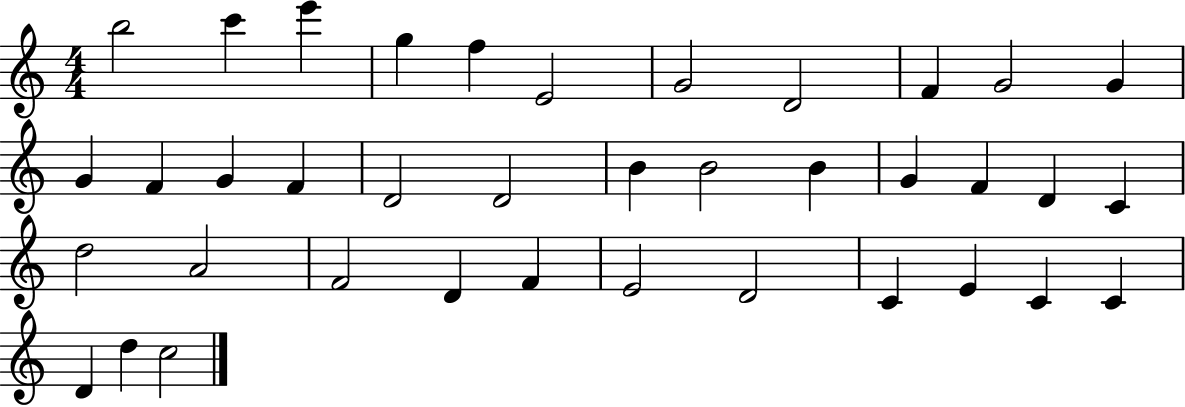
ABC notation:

X:1
T:
M:4/4
L:1/8
K:C
b4 c'2 e'2 | g2 f2 E4 | G4 D4 | F2 G4 G2 |
G2 F2 G2 F2 | D4 D4 | B2 B4 B2 | G2 F2 D2 C2 |
d4 A4 | F4 D2 F2 | E4 D4 | C2 E2 C2 C2 |
D2 d2 c4 |]